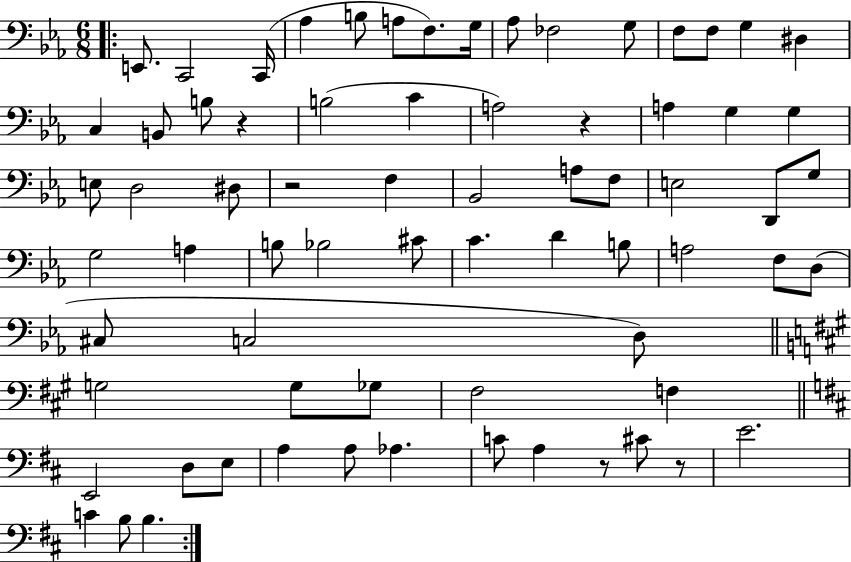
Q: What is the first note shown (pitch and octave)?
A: E2